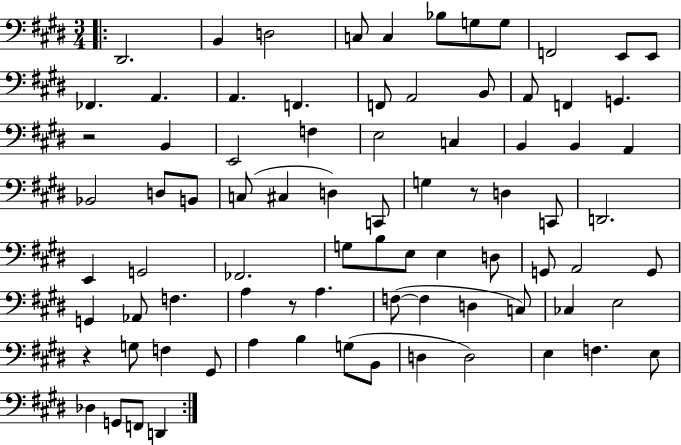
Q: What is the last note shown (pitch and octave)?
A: D2